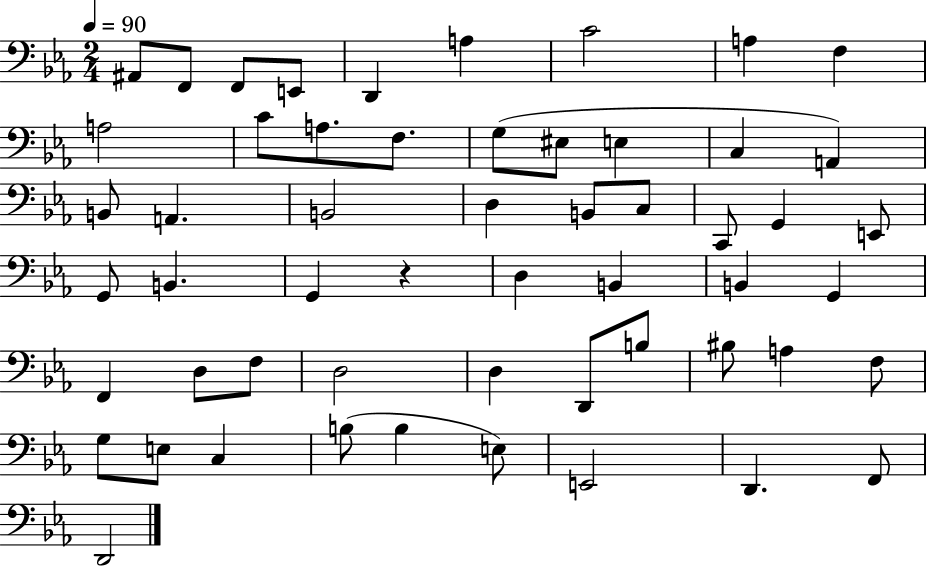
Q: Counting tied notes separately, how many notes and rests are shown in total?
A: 55